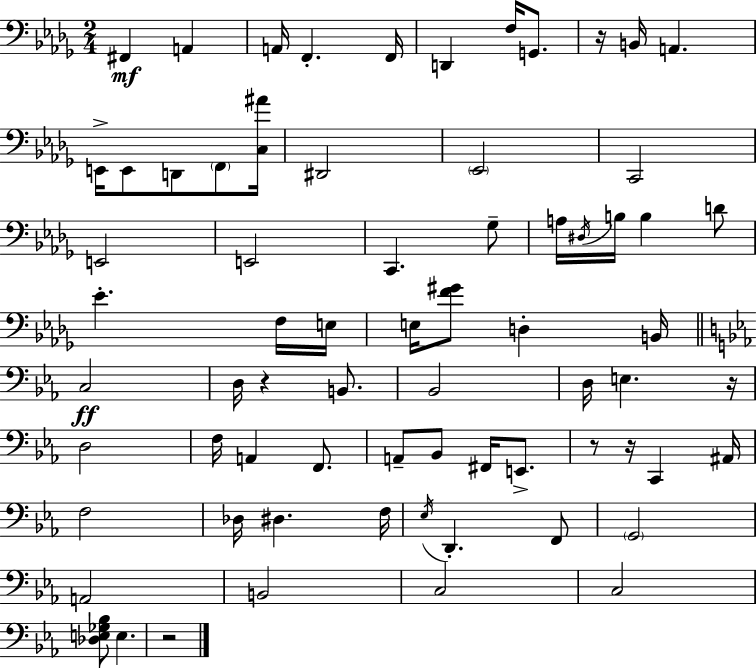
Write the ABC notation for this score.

X:1
T:
M:2/4
L:1/8
K:Bbm clef=bass
!mf!^F,,2 =A,,2 | =A,,/2 .F,,3 F,,/2 | =D,,2 F,/2 =G,,3/2 | z/2 =B,,/2 =A,,3 |
!accent!=E,,/2 =E,, =D,, F,, [C,^A]/2 | ^D,,4 | E,,4 | C,,4 |
=E,,4 | =E,,4 | C,,3 !tenuto!G, | =A,/2 {/^D,/2} =B,/2 =B,2 =D |
.E3 F,/2 =E,/2 | =E,/2 [F^G] .=D,2 =B,,/2 ||
K:Eb clef=bass
!ff!C,4 | D,/2 z2 =B,,3/2 | B,,4 | D,/2 =E,3 z/2 |
D,4 | F,/2 =A,,2 F,,3/2 | !tenuto!=A,, B,, ^F,,/2 !accent!=E,,3/2 | z z/2 C,,2 ^A,,/2 |
F,4 | _D,/2 ^D,3 F,/2 | {/E,/2} .D,,3 F,, | G,,4 |
=A,,4 | =B,,4 | C,4 | C,4 |
[_D,=E,_G,B,] =E,3 | z4 |]